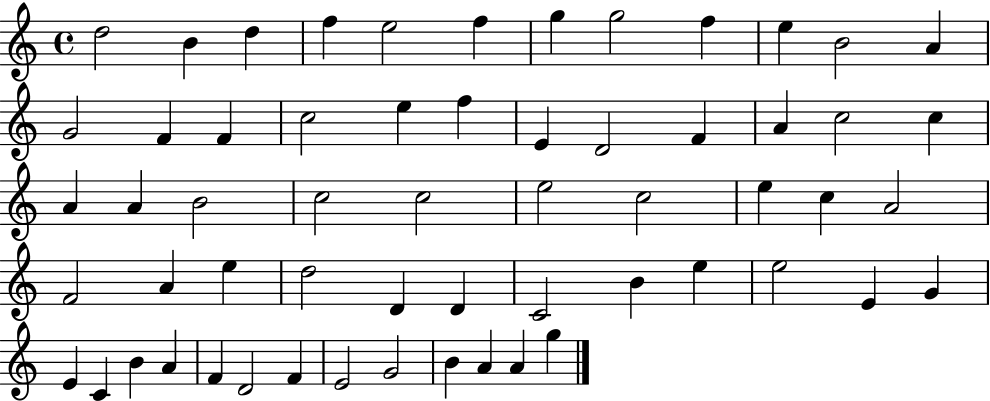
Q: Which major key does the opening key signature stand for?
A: C major